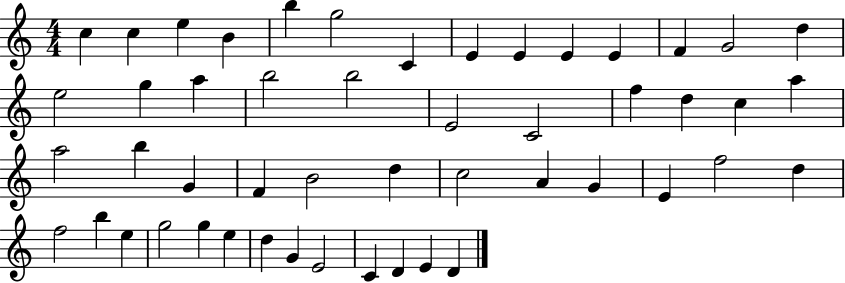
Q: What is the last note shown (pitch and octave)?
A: D4